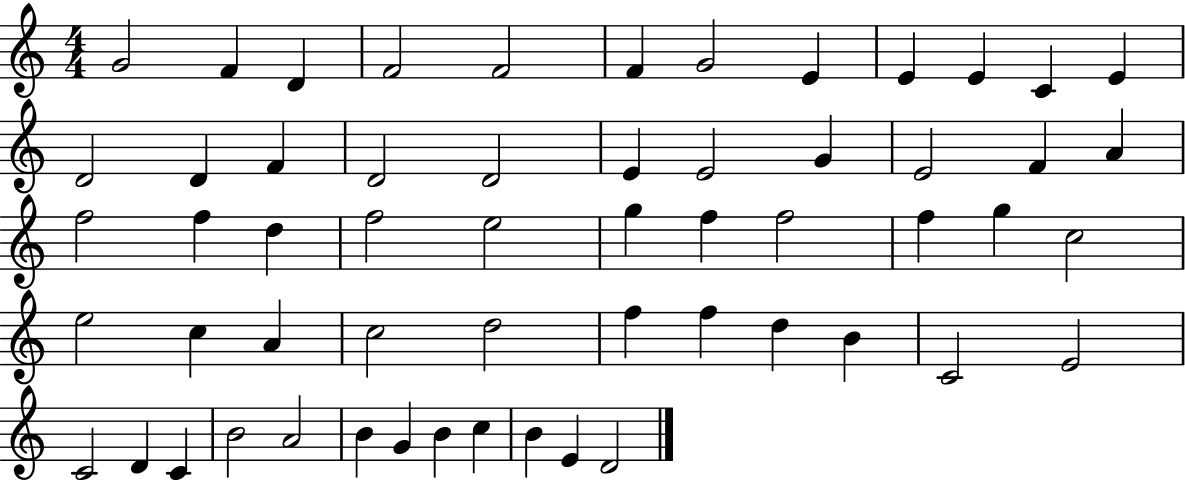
{
  \clef treble
  \numericTimeSignature
  \time 4/4
  \key c \major
  g'2 f'4 d'4 | f'2 f'2 | f'4 g'2 e'4 | e'4 e'4 c'4 e'4 | \break d'2 d'4 f'4 | d'2 d'2 | e'4 e'2 g'4 | e'2 f'4 a'4 | \break f''2 f''4 d''4 | f''2 e''2 | g''4 f''4 f''2 | f''4 g''4 c''2 | \break e''2 c''4 a'4 | c''2 d''2 | f''4 f''4 d''4 b'4 | c'2 e'2 | \break c'2 d'4 c'4 | b'2 a'2 | b'4 g'4 b'4 c''4 | b'4 e'4 d'2 | \break \bar "|."
}